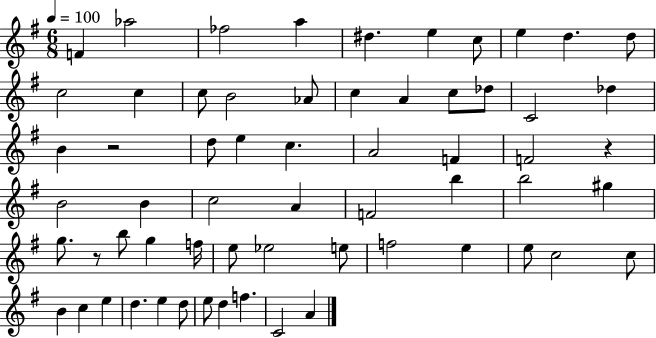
{
  \clef treble
  \numericTimeSignature
  \time 6/8
  \key g \major
  \tempo 4 = 100
  f'4 aes''2 | fes''2 a''4 | dis''4. e''4 c''8 | e''4 d''4. d''8 | \break c''2 c''4 | c''8 b'2 aes'8 | c''4 a'4 c''8 des''8 | c'2 des''4 | \break b'4 r2 | d''8 e''4 c''4. | a'2 f'4 | f'2 r4 | \break b'2 b'4 | c''2 a'4 | f'2 b''4 | b''2 gis''4 | \break g''8. r8 b''8 g''4 f''16 | e''8 ees''2 e''8 | f''2 e''4 | e''8 c''2 c''8 | \break b'4 c''4 e''4 | d''4. e''4 d''8 | e''8 d''4 f''4. | c'2 a'4 | \break \bar "|."
}